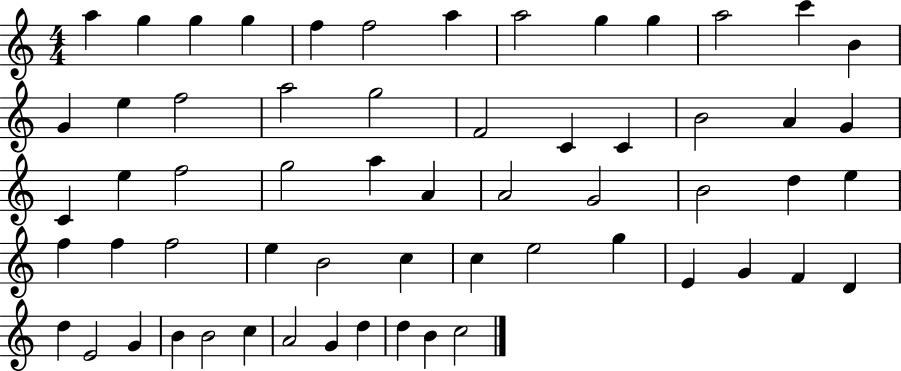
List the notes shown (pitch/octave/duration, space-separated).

A5/q G5/q G5/q G5/q F5/q F5/h A5/q A5/h G5/q G5/q A5/h C6/q B4/q G4/q E5/q F5/h A5/h G5/h F4/h C4/q C4/q B4/h A4/q G4/q C4/q E5/q F5/h G5/h A5/q A4/q A4/h G4/h B4/h D5/q E5/q F5/q F5/q F5/h E5/q B4/h C5/q C5/q E5/h G5/q E4/q G4/q F4/q D4/q D5/q E4/h G4/q B4/q B4/h C5/q A4/h G4/q D5/q D5/q B4/q C5/h